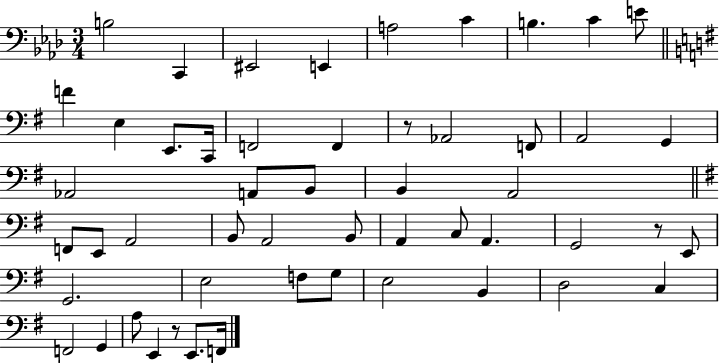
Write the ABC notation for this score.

X:1
T:
M:3/4
L:1/8
K:Ab clef=bass
=B,4 C,,2 | ^E,,4 =E,,2 | =A,4 C2 | =B,3 C2 =E ||
K:Em clef=bass
=F2 E,2 E,,3/2 C,,/2 | =F,,4 =F,,2 | z _A,,4 =F,, | A,,4 G,,2 |
_A,,4 =A,, B,, | B,,2 A,,4 ||
K:G clef=bass
=F,, E,, A,,4 | B,, A,,4 B,, | A,,2 C, A,,3 | G,,4 z E,, |
G,,6 | E,4 =F, G, | E,4 B,,2 | D,4 C,2 |
=F,,4 G,,2 | A, E,,2 z E,,3/2 =F,,/2 |]